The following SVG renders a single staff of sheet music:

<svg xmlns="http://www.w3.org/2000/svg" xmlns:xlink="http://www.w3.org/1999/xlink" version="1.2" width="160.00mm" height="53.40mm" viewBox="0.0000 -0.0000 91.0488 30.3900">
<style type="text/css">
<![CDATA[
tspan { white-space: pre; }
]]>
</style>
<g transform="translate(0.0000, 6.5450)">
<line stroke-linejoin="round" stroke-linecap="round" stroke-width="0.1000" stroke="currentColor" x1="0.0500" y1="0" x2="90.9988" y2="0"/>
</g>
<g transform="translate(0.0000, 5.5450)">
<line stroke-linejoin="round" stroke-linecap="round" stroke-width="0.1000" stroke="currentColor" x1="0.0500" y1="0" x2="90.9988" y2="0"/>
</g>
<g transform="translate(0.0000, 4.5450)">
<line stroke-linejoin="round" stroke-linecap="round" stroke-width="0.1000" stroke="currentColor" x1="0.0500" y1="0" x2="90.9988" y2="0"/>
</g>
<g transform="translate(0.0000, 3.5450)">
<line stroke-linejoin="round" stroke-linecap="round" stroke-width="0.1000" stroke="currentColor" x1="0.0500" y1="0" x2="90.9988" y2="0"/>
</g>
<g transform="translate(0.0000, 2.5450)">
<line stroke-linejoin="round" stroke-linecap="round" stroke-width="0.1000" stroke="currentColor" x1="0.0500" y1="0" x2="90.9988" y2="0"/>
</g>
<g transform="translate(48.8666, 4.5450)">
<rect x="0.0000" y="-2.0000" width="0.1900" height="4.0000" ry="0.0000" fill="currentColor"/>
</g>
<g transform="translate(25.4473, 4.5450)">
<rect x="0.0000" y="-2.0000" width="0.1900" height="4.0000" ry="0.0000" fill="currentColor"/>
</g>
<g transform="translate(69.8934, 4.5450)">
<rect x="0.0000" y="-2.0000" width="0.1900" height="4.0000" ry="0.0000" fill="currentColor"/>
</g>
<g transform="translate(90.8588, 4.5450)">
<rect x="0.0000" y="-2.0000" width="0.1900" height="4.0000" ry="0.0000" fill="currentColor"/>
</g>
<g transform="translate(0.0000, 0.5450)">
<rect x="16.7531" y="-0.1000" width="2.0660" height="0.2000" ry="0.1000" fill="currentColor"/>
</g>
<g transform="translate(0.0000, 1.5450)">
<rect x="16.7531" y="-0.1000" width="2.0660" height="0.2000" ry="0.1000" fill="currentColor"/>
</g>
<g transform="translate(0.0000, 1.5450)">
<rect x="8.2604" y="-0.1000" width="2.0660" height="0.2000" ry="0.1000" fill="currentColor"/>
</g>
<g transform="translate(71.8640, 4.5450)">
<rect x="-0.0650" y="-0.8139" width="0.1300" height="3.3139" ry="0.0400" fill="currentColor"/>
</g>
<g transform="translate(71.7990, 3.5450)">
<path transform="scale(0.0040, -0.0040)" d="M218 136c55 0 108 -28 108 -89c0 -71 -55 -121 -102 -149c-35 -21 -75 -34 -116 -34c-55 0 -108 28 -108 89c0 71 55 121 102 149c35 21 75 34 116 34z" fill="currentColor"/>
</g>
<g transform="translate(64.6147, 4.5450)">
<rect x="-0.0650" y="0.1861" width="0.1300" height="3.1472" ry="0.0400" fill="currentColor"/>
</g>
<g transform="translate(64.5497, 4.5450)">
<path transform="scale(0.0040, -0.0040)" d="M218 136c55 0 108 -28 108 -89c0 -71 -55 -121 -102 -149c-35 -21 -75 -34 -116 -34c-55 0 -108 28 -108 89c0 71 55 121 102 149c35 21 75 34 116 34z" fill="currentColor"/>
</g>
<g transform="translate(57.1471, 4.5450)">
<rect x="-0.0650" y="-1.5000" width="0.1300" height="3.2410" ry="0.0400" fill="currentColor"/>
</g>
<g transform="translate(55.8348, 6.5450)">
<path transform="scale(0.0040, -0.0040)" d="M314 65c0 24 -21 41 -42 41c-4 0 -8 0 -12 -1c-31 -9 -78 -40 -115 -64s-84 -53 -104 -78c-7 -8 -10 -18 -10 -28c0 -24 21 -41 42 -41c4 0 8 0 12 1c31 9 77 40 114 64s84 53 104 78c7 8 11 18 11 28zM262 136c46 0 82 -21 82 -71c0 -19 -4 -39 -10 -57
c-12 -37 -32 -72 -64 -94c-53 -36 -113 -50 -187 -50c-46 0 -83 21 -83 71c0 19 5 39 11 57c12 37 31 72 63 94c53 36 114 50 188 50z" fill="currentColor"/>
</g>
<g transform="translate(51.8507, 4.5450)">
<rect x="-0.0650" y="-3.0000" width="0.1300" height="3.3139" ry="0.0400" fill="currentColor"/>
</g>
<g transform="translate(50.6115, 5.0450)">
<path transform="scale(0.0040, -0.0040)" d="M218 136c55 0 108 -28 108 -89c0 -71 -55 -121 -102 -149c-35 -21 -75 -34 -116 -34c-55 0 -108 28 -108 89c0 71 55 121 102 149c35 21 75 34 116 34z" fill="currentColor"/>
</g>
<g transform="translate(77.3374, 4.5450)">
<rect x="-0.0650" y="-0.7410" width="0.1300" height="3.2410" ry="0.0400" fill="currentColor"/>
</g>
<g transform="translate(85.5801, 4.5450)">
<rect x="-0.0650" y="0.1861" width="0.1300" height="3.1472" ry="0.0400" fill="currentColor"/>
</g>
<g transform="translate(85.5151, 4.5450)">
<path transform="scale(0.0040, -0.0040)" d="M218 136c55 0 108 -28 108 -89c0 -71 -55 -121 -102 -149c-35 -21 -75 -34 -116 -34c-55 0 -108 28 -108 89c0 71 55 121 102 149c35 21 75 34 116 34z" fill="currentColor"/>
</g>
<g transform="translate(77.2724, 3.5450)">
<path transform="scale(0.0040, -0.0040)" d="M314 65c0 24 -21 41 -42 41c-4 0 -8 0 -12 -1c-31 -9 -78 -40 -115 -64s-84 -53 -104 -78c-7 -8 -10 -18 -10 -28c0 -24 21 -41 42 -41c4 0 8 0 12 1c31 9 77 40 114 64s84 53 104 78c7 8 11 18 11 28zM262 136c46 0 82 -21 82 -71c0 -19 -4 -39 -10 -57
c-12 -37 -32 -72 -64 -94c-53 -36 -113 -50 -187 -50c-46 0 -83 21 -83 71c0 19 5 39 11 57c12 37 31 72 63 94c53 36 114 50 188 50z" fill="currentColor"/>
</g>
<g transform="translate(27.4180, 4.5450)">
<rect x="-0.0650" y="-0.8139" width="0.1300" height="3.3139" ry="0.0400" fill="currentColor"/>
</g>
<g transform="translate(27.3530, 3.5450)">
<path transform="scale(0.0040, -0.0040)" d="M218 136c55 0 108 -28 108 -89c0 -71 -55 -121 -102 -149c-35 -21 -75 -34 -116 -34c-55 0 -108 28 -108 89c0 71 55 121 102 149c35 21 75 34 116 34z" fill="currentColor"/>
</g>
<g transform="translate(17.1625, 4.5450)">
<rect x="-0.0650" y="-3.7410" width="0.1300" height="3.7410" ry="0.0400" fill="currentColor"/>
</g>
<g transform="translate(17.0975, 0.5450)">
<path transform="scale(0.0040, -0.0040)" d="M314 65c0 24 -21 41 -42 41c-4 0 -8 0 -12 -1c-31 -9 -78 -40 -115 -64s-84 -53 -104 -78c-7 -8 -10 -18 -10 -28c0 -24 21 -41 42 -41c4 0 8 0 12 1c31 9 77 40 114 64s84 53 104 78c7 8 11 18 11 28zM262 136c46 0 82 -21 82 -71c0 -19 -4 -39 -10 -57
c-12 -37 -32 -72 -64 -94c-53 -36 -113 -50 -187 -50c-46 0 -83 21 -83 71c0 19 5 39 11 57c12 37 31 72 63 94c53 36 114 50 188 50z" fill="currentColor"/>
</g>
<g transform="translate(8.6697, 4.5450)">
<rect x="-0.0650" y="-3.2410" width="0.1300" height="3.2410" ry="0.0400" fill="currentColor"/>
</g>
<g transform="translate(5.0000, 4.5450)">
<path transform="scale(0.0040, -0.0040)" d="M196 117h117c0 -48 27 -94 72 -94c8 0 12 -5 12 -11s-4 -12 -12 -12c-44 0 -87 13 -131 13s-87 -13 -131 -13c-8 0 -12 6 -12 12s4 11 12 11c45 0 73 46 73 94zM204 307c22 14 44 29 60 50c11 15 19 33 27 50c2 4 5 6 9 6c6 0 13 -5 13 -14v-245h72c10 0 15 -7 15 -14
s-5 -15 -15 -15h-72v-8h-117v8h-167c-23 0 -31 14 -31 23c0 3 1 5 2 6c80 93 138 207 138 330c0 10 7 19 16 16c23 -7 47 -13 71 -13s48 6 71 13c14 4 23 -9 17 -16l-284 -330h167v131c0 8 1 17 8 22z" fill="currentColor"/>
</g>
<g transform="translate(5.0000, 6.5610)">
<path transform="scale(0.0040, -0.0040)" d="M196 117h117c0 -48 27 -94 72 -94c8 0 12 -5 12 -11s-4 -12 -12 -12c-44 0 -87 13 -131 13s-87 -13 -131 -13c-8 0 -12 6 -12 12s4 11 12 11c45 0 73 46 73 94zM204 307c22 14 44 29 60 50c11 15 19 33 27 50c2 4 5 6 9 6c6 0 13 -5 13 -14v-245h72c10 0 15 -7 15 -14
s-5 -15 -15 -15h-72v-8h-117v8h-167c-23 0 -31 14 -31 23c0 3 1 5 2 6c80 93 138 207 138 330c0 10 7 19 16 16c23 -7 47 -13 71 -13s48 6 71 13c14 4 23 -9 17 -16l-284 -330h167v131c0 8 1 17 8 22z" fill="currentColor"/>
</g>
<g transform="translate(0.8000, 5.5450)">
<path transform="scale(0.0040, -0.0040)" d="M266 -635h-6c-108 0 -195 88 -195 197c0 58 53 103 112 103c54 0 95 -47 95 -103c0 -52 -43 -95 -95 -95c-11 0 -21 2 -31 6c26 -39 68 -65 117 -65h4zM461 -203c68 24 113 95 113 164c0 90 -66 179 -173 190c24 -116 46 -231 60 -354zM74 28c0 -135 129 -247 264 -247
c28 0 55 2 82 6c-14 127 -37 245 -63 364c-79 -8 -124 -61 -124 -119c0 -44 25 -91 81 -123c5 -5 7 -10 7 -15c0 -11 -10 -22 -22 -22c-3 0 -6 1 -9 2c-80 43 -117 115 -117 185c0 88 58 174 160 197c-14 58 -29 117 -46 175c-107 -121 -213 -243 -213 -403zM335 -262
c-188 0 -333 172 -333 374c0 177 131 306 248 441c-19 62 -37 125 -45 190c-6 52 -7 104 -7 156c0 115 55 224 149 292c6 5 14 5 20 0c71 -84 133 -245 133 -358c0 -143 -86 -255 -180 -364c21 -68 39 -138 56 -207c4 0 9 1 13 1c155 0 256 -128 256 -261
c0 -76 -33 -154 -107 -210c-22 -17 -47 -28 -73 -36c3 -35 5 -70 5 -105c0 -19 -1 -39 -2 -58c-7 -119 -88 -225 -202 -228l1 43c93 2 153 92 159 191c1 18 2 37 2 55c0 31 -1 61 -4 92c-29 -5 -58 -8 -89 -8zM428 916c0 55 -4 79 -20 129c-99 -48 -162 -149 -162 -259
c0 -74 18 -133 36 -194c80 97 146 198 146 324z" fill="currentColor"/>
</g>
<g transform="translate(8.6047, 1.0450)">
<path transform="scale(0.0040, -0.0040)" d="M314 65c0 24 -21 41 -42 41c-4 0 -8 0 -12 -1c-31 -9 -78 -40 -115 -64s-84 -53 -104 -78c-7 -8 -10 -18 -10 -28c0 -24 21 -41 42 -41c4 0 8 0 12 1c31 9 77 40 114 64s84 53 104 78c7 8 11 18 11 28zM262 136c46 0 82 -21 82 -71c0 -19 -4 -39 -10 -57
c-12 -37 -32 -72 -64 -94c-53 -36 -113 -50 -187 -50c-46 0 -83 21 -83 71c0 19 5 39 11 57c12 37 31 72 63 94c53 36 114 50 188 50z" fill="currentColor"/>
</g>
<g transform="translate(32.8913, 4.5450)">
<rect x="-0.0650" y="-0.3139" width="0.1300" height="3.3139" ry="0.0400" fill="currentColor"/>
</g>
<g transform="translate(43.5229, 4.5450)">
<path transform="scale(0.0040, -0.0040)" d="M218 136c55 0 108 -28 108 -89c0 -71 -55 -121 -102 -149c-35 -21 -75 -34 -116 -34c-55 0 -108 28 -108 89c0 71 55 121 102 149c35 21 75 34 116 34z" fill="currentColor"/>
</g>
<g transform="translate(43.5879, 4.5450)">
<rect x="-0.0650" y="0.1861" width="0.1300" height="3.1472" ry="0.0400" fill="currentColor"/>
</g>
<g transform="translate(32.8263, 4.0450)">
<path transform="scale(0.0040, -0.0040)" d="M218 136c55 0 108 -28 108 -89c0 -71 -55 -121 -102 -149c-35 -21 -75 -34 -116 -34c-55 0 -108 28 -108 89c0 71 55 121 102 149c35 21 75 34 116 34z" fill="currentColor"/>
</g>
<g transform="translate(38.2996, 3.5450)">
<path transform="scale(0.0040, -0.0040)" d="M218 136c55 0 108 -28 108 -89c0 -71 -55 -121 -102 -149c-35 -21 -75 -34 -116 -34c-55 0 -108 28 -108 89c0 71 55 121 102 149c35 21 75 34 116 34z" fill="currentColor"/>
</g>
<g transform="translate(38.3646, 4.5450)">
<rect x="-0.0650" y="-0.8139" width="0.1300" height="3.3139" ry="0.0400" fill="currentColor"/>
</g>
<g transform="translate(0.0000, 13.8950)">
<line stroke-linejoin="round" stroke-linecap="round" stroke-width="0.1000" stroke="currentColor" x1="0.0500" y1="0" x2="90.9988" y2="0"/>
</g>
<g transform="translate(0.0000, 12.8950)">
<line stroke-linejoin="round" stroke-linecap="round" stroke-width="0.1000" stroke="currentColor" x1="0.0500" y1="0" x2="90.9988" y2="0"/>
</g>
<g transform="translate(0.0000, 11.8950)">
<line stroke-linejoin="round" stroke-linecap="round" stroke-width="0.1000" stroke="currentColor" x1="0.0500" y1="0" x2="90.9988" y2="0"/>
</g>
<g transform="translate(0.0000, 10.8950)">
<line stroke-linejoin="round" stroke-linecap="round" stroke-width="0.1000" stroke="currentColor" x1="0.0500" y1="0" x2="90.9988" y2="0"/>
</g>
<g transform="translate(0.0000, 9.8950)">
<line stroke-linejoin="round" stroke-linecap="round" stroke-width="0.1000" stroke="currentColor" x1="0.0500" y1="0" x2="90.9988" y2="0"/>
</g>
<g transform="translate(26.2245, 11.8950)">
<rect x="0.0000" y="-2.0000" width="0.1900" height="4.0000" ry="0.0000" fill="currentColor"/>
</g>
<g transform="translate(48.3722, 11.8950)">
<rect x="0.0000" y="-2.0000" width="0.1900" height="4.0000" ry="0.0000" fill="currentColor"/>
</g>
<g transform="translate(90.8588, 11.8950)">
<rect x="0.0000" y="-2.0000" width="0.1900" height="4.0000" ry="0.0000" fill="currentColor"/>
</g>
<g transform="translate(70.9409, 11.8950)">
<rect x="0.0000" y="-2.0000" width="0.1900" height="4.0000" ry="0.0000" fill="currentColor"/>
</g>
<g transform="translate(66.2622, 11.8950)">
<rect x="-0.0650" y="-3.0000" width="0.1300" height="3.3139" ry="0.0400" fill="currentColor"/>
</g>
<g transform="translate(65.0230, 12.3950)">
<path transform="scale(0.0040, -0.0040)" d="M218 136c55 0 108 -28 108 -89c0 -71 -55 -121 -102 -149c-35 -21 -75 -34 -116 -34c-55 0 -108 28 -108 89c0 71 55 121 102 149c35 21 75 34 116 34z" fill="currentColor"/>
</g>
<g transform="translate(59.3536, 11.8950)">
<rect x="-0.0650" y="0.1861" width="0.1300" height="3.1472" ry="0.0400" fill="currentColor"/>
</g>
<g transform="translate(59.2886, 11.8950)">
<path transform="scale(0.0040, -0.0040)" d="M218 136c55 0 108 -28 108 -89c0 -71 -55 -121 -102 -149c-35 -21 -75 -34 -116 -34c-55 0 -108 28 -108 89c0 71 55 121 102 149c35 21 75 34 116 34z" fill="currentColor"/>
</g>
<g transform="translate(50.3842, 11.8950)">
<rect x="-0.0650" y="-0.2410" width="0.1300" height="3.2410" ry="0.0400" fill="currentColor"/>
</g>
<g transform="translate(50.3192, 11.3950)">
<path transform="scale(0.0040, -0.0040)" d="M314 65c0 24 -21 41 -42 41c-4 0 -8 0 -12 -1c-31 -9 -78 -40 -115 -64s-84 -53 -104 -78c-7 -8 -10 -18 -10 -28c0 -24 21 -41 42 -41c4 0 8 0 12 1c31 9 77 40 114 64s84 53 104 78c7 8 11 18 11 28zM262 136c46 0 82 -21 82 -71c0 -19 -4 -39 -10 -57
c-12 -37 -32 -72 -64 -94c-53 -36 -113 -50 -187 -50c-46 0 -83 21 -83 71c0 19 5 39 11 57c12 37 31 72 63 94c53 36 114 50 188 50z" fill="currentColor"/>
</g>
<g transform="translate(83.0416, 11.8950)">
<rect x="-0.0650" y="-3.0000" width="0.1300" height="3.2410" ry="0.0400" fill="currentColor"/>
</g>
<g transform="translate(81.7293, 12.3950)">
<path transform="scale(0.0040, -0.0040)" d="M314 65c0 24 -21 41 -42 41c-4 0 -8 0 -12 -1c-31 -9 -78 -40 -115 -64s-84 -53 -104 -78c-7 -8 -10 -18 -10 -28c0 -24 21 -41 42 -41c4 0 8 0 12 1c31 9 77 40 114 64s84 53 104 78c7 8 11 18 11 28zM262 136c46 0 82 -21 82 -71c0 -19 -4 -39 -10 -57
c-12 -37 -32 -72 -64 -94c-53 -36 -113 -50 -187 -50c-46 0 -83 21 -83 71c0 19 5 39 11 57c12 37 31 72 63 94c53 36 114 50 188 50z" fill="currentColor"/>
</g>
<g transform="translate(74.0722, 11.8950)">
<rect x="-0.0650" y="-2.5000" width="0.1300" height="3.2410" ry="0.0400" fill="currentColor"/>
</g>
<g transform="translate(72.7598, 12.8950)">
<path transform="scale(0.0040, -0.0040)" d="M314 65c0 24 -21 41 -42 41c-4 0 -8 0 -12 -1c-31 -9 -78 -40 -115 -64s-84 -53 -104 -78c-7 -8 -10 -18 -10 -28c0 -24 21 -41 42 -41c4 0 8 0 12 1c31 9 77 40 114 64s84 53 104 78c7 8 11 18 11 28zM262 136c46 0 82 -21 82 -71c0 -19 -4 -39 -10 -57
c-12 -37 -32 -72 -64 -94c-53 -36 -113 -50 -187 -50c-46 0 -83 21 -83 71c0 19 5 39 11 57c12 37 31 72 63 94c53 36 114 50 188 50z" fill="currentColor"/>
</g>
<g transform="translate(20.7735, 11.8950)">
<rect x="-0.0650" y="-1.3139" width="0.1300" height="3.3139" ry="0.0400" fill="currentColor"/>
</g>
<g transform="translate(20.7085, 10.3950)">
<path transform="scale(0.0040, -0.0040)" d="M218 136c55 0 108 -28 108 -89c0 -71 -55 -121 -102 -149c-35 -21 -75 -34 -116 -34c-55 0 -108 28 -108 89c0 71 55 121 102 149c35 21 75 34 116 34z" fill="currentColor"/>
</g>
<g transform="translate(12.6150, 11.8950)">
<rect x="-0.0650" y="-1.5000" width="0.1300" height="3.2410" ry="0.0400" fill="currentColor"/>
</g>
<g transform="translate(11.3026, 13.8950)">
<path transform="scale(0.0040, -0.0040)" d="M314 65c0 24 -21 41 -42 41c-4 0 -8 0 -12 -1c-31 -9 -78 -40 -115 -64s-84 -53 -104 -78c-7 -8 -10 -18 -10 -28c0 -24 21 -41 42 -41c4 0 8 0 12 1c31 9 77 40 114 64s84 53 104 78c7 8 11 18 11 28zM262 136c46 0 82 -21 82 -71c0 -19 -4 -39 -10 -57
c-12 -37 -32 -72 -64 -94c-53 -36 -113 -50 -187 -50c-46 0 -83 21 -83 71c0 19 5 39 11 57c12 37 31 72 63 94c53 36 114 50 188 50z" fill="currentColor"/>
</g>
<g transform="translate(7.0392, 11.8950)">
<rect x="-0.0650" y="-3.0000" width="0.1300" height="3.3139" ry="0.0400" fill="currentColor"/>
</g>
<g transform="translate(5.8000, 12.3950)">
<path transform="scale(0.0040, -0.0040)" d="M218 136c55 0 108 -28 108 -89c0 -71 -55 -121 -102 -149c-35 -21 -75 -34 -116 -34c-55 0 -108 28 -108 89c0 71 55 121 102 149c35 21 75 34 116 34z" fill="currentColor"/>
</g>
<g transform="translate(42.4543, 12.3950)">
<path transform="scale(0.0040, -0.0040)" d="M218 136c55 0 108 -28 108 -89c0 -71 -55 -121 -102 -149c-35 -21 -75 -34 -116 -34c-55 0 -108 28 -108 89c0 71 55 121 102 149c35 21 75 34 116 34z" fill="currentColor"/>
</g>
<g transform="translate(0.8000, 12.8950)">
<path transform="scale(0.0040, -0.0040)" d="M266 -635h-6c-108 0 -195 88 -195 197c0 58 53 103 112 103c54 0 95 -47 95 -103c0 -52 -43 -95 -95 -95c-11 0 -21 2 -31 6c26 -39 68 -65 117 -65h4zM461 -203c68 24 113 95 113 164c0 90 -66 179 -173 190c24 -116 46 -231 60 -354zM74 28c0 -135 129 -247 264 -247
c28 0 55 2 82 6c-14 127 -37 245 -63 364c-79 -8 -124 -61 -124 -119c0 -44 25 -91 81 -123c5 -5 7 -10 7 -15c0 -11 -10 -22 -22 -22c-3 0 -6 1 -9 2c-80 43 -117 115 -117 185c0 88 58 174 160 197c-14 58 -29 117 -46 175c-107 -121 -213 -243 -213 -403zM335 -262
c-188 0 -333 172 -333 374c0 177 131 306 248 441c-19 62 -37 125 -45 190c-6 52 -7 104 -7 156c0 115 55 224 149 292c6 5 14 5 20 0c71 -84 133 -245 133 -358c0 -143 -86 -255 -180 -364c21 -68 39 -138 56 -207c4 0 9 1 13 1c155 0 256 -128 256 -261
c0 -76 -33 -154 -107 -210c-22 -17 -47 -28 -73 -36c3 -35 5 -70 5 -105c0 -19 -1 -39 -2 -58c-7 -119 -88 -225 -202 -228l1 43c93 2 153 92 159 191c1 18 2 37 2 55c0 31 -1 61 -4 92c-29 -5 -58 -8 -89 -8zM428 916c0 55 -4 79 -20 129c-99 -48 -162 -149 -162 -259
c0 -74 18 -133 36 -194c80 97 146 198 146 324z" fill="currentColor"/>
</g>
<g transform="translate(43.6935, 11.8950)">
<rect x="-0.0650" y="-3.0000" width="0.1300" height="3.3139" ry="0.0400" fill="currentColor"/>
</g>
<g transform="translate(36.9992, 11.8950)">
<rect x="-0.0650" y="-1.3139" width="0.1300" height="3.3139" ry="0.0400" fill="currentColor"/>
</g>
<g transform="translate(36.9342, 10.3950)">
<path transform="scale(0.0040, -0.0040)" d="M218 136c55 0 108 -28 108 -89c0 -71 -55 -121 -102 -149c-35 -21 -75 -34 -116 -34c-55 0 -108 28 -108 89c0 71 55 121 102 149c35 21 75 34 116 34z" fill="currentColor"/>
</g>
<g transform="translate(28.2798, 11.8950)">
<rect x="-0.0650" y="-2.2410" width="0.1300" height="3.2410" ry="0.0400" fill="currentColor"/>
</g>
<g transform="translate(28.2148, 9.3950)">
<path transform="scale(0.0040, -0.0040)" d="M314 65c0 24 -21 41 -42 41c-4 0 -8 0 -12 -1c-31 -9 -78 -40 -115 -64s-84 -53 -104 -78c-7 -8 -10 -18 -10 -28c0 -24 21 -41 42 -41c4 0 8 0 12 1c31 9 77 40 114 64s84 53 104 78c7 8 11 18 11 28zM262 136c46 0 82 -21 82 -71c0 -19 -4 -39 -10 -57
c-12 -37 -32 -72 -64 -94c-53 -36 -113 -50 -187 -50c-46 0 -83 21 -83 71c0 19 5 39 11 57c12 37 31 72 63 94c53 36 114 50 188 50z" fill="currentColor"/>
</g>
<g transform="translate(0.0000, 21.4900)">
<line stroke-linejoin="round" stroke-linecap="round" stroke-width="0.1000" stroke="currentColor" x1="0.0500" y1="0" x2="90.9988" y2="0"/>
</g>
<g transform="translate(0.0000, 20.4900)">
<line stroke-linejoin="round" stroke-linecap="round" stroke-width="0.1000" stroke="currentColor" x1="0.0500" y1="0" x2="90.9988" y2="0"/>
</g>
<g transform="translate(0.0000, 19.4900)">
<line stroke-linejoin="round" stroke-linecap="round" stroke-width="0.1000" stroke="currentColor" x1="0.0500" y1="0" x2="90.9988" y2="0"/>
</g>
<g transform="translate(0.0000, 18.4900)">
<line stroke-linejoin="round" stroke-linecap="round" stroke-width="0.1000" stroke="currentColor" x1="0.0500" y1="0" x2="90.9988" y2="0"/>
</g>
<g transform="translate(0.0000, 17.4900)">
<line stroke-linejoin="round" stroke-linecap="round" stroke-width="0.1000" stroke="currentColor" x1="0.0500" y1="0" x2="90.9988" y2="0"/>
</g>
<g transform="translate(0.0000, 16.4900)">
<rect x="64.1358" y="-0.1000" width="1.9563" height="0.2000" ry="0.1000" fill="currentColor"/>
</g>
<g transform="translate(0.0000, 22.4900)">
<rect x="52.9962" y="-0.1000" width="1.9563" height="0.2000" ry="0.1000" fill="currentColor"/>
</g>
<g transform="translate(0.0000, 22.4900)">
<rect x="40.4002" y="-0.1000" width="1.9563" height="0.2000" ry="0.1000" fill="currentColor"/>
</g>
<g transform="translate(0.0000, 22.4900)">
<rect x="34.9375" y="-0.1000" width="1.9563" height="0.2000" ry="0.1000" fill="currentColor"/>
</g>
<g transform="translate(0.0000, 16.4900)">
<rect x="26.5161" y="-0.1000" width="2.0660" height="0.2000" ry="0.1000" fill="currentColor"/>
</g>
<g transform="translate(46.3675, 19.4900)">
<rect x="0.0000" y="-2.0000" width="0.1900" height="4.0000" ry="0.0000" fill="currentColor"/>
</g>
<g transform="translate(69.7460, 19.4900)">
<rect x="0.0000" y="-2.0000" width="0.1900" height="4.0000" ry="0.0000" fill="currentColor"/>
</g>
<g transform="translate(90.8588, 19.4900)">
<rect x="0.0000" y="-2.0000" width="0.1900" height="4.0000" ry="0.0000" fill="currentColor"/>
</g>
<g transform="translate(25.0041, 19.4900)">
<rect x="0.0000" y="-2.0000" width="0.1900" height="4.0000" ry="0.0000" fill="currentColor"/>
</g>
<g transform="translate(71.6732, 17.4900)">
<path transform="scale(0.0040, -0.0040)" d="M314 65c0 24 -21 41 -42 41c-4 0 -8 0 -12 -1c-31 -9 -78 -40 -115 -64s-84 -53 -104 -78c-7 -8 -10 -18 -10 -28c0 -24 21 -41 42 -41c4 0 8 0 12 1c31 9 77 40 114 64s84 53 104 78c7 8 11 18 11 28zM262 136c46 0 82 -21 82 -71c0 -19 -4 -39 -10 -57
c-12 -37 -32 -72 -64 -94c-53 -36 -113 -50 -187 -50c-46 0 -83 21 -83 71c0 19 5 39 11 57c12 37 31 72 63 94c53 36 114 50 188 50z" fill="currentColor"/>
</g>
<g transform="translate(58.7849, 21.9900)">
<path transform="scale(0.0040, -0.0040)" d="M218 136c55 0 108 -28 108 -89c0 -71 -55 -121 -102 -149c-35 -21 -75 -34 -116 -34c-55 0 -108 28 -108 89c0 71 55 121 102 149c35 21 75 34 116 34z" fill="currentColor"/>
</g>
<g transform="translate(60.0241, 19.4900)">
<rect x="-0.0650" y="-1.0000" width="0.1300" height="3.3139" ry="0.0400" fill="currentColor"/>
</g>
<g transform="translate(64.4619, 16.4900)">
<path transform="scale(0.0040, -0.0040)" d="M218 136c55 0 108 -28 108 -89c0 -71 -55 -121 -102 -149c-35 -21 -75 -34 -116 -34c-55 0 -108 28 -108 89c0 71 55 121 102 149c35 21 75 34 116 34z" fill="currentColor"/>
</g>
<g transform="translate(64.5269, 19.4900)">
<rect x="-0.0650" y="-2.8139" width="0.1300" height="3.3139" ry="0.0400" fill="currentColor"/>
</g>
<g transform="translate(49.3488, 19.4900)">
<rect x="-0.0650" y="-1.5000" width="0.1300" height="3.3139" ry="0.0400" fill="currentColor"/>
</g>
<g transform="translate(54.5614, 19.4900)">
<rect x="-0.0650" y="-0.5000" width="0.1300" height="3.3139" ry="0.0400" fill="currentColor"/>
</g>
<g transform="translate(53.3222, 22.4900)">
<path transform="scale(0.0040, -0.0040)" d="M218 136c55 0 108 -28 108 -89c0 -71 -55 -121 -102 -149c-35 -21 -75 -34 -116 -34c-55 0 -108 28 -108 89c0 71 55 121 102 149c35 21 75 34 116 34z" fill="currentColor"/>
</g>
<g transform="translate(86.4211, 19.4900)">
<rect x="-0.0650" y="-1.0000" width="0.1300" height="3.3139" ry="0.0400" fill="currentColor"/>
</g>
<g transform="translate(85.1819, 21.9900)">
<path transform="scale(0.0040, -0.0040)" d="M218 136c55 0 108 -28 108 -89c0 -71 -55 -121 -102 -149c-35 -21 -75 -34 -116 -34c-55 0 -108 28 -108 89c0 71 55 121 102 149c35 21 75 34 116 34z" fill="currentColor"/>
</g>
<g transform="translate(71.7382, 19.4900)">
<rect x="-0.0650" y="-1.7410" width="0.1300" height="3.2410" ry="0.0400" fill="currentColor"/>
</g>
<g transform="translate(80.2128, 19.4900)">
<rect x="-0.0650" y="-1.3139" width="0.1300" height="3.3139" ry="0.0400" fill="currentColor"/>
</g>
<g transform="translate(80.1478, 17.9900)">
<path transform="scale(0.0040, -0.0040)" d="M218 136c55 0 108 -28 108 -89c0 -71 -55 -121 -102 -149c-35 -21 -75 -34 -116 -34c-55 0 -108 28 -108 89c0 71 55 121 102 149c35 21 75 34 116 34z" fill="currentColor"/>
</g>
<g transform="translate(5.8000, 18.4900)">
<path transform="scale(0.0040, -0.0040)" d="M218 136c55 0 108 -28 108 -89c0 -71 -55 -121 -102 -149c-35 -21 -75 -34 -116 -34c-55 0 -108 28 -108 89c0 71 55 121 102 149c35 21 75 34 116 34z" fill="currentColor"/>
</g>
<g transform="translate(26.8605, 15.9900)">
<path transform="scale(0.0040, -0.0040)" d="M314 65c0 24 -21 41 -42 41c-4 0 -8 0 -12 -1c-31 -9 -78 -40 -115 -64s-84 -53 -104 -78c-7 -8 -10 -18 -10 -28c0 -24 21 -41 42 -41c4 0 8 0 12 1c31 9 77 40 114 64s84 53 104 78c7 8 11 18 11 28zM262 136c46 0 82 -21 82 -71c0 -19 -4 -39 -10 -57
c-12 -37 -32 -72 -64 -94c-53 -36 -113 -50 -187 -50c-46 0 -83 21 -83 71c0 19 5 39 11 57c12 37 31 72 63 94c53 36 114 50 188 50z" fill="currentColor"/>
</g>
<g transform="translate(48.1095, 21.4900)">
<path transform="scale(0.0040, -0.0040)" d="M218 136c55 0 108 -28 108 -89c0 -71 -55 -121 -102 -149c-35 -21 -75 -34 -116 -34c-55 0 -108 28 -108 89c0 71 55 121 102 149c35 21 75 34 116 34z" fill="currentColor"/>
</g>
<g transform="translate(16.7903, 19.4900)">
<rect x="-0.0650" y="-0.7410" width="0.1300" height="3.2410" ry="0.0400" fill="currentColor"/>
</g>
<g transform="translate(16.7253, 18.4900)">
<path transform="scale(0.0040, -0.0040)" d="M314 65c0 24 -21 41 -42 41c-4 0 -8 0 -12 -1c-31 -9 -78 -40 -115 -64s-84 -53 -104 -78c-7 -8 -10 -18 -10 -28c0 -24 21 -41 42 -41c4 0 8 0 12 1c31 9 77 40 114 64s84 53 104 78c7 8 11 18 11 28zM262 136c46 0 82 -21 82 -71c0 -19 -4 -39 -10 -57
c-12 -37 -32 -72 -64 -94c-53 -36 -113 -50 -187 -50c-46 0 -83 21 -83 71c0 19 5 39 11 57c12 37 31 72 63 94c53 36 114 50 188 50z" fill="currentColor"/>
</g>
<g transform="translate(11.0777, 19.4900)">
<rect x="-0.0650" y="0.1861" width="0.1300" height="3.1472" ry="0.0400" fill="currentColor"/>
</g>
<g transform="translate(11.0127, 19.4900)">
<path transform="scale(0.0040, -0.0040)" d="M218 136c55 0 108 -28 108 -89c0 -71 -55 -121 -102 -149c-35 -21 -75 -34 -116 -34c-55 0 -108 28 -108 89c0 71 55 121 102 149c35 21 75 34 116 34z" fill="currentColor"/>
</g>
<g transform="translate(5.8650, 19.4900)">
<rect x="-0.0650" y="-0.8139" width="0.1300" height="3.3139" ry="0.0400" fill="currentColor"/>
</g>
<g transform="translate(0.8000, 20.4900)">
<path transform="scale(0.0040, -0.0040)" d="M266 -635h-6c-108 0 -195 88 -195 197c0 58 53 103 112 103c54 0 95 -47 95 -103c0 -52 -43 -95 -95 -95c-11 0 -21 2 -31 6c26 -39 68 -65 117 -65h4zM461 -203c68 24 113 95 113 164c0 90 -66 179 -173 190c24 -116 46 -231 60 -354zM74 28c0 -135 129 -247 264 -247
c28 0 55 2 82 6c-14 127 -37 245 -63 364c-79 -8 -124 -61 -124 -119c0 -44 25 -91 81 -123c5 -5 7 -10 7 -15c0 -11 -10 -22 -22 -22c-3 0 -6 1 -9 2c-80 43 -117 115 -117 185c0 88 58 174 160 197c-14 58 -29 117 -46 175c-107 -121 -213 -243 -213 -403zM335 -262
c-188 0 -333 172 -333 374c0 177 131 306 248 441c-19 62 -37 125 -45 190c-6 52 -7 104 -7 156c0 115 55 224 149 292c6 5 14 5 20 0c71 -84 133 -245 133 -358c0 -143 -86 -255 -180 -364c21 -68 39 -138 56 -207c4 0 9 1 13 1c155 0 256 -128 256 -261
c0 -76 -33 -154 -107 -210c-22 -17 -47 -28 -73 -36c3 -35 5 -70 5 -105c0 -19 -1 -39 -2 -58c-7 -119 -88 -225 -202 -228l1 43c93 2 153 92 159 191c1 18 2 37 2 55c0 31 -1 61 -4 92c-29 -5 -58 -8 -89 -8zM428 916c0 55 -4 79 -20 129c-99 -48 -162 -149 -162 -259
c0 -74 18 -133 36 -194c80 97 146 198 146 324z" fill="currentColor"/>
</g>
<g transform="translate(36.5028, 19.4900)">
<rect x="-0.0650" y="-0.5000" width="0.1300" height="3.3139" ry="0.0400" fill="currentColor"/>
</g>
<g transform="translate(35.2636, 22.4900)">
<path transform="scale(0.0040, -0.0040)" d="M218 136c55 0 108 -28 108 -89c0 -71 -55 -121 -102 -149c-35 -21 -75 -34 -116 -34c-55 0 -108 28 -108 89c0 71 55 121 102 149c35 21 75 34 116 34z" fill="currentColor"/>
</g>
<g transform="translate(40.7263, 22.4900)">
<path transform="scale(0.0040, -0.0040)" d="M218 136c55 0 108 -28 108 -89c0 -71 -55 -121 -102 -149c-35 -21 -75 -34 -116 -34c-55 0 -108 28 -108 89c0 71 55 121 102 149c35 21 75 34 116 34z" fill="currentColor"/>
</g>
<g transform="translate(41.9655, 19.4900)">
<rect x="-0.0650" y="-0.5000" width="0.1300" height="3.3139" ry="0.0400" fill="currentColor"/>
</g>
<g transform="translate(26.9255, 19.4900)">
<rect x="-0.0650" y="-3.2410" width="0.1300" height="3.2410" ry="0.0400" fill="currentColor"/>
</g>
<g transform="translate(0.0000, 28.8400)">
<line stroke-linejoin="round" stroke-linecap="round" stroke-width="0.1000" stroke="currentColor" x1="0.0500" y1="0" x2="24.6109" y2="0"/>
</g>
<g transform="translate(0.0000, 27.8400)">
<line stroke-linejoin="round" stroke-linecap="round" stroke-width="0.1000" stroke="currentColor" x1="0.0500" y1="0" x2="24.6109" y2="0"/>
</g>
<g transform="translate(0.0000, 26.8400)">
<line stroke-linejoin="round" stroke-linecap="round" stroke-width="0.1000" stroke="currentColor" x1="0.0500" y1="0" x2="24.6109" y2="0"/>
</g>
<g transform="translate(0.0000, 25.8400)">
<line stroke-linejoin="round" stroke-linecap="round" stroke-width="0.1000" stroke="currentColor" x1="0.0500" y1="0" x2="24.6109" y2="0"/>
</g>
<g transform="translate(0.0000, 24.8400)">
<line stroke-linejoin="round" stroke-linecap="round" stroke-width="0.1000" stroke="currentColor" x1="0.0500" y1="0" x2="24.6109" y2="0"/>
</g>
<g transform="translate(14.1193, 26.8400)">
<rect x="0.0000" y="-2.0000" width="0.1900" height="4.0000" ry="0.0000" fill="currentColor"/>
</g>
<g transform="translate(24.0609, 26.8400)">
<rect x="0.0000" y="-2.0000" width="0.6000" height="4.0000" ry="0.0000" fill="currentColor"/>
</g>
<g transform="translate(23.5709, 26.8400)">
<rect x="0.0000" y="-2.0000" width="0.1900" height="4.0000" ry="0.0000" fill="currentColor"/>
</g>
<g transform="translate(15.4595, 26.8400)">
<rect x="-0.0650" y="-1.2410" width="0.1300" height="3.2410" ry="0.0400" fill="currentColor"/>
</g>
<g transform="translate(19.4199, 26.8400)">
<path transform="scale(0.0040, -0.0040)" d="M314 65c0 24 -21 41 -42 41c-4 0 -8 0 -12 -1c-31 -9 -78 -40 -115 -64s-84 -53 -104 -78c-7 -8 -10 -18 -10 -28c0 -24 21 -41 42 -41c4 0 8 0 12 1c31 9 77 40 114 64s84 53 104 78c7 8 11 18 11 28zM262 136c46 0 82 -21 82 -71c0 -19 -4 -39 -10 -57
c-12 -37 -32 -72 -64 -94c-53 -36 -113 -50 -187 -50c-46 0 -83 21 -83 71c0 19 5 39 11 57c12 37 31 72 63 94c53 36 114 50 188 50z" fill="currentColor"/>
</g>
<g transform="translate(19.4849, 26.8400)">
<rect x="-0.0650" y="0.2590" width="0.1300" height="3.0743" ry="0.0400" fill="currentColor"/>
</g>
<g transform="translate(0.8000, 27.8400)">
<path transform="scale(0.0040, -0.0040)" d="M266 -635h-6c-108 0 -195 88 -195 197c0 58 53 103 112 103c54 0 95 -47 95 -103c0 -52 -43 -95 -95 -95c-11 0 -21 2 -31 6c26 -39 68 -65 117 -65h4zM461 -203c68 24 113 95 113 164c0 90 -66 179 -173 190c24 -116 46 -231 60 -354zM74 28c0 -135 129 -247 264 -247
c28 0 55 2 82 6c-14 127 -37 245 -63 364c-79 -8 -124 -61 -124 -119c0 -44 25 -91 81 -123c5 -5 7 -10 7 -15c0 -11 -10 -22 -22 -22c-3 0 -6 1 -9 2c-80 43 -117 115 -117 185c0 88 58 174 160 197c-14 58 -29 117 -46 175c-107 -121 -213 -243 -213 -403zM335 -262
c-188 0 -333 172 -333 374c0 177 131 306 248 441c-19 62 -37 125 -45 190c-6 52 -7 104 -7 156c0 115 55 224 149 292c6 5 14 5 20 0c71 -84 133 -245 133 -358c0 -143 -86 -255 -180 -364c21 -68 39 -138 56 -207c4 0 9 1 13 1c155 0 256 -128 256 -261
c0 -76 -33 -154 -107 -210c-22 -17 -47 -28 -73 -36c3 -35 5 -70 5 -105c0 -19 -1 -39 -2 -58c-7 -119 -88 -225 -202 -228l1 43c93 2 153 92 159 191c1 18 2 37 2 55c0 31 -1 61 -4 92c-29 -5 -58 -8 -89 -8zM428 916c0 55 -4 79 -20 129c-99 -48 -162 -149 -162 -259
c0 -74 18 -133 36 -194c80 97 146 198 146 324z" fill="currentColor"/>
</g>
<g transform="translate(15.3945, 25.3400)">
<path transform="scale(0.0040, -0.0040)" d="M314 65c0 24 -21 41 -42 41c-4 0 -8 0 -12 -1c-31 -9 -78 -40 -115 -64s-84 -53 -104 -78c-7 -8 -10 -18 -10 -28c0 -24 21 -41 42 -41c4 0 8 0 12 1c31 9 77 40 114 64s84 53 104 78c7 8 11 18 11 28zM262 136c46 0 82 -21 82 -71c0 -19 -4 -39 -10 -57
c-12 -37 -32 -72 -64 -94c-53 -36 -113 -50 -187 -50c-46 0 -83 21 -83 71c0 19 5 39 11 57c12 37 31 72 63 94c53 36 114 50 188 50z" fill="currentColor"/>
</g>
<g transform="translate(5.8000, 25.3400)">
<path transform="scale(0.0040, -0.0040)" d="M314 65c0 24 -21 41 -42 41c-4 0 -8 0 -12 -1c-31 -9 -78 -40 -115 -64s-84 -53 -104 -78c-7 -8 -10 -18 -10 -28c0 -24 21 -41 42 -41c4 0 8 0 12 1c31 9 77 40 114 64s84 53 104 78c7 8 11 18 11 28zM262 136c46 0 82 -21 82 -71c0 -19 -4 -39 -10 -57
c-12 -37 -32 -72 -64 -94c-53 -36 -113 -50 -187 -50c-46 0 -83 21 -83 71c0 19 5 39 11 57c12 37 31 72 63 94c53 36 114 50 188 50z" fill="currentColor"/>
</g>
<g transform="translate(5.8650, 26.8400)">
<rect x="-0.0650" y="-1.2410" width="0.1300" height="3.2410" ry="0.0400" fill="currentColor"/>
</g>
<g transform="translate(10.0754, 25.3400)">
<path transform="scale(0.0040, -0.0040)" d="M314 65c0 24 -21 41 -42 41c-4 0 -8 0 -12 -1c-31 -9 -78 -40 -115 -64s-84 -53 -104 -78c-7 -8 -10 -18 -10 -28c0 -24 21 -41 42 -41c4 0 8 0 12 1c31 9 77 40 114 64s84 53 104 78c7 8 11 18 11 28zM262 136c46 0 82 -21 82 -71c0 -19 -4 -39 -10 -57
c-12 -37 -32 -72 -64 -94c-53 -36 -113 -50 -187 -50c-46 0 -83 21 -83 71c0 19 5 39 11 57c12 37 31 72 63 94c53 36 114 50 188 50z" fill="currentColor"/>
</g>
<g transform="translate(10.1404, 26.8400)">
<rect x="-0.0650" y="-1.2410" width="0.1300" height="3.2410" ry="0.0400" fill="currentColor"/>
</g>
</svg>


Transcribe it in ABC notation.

X:1
T:
M:4/4
L:1/8
K:C
b4 c'4 | d2 c2 d2 B2 | A2 E4 B2 | d2 d4 B2 |
A2 E4 e2 | g4 e2 A2 | c4 B2 A2 | G4 A4 |
d2 B2 d4 | b4 C2 C2 | E2 C2 D2 a2 | f4 e2 D2 |
e4 e4 | e4 B4 |]